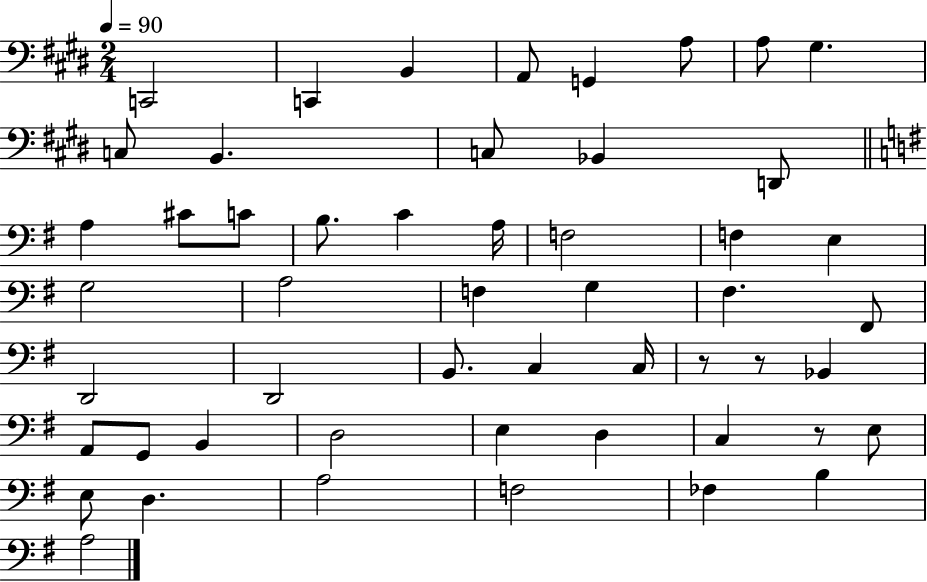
{
  \clef bass
  \numericTimeSignature
  \time 2/4
  \key e \major
  \tempo 4 = 90
  c,2 | c,4 b,4 | a,8 g,4 a8 | a8 gis4. | \break c8 b,4. | c8 bes,4 d,8 | \bar "||" \break \key e \minor a4 cis'8 c'8 | b8. c'4 a16 | f2 | f4 e4 | \break g2 | a2 | f4 g4 | fis4. fis,8 | \break d,2 | d,2 | b,8. c4 c16 | r8 r8 bes,4 | \break a,8 g,8 b,4 | d2 | e4 d4 | c4 r8 e8 | \break e8 d4. | a2 | f2 | fes4 b4 | \break a2 | \bar "|."
}